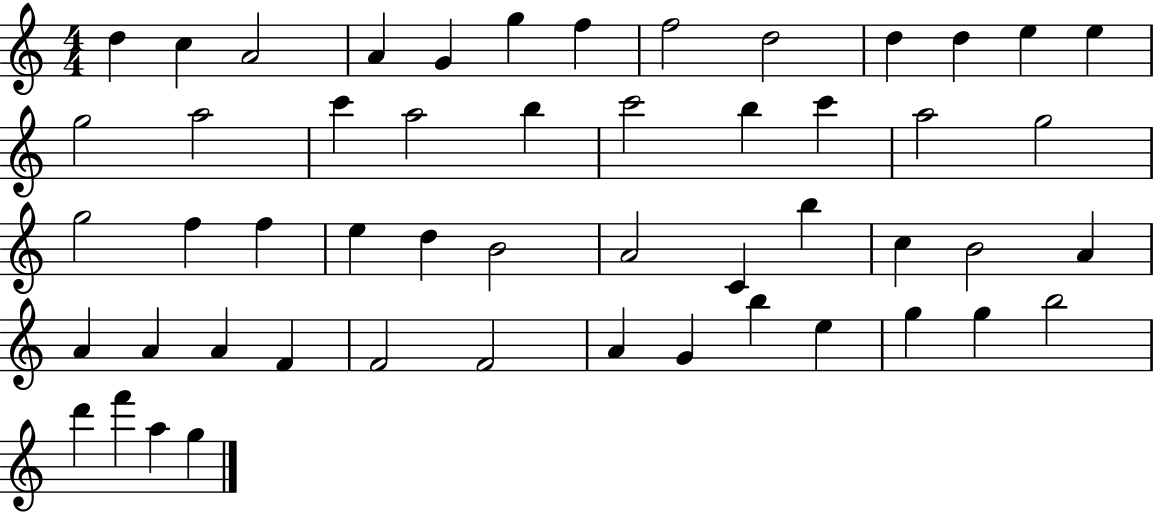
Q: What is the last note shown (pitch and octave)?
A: G5